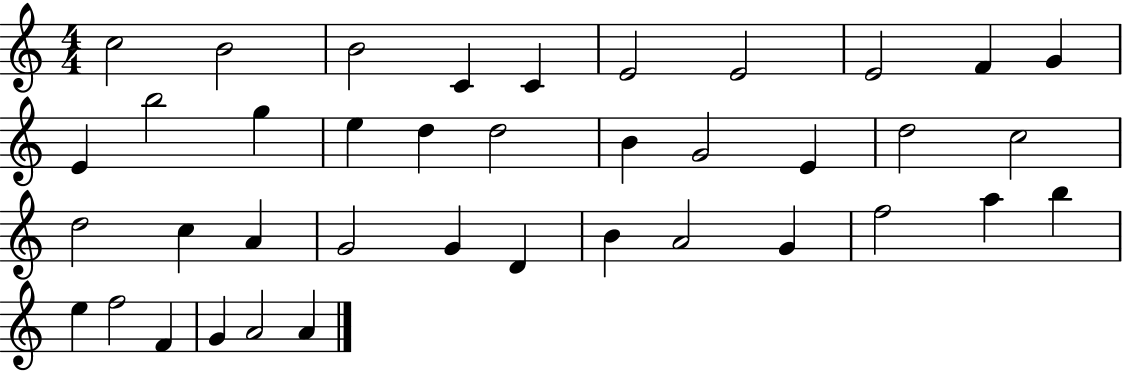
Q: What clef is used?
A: treble